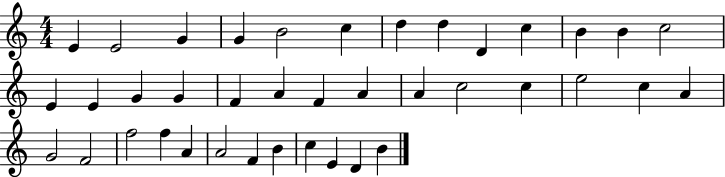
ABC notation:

X:1
T:
M:4/4
L:1/8
K:C
E2 E4 G2 | G2 B4 c2 | d2 d2 D2 c2 | B2 B2 c4 |
E2 E2 G2 G2 | F2 A2 F2 A2 | A2 c4 c2 | e4 c2 A2 |
G4 F4 | f4 f2 A2 | A4 F2 B2 | c2 E2 D2 B2 |]